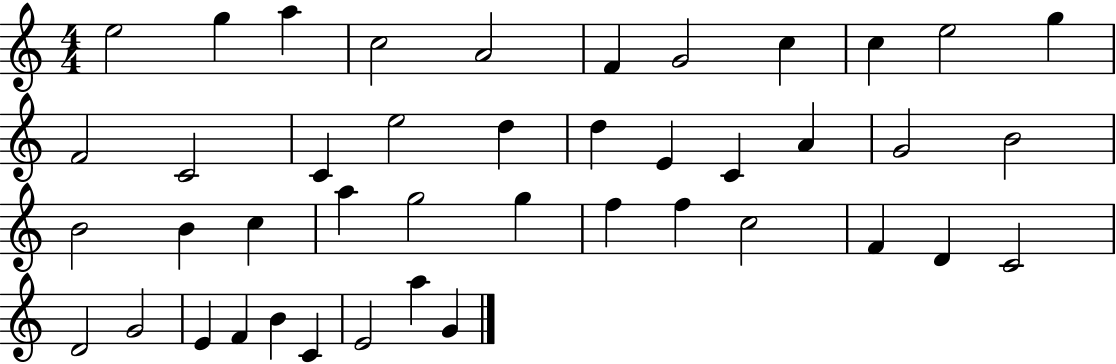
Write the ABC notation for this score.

X:1
T:
M:4/4
L:1/8
K:C
e4 g2 a2 | c4 A4 | F2 G4 c2 | c2 e4 g2 |
F4 C4 | C2 e4 d2 | d2 E2 C2 A2 | G4 B4 |
B4 B2 c2 | a2 g4 g2 | f2 f2 c4 | F2 D2 C4 |
D4 G4 | E2 F2 B2 C2 | E4 a2 G2 |]